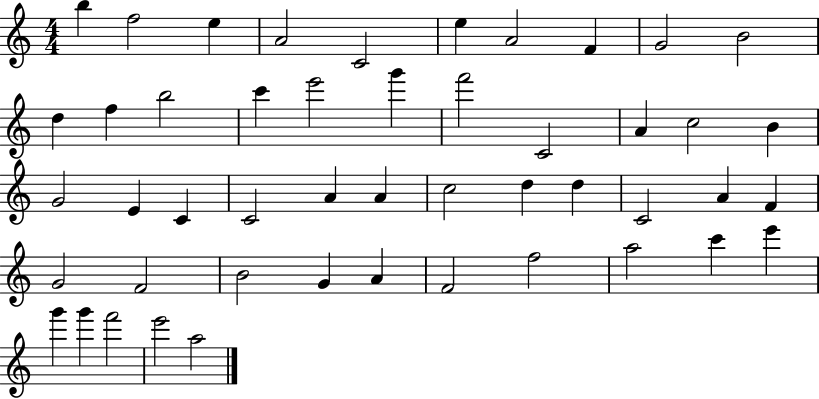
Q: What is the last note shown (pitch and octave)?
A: A5